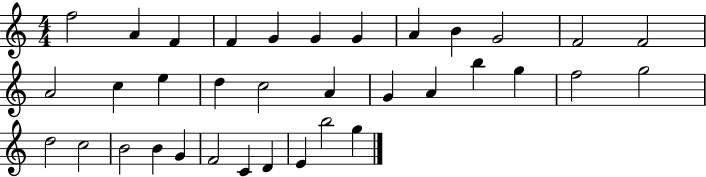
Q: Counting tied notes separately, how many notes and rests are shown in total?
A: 35